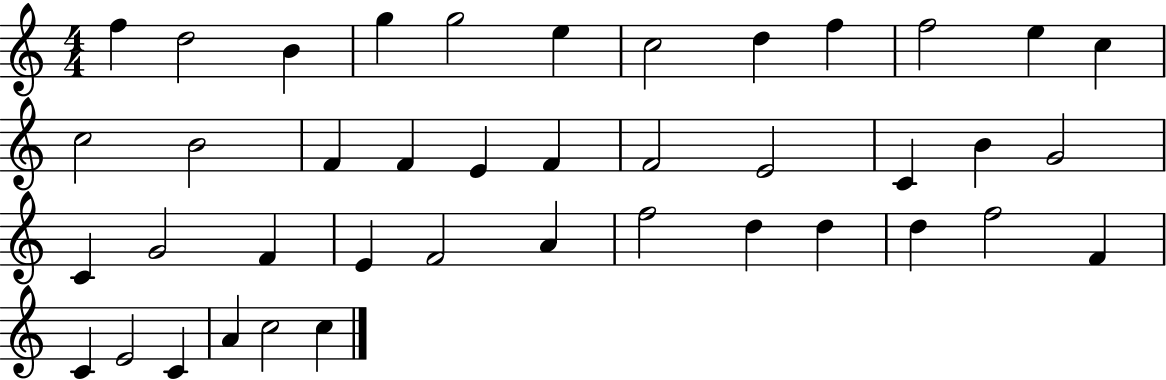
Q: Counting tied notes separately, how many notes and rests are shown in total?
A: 41